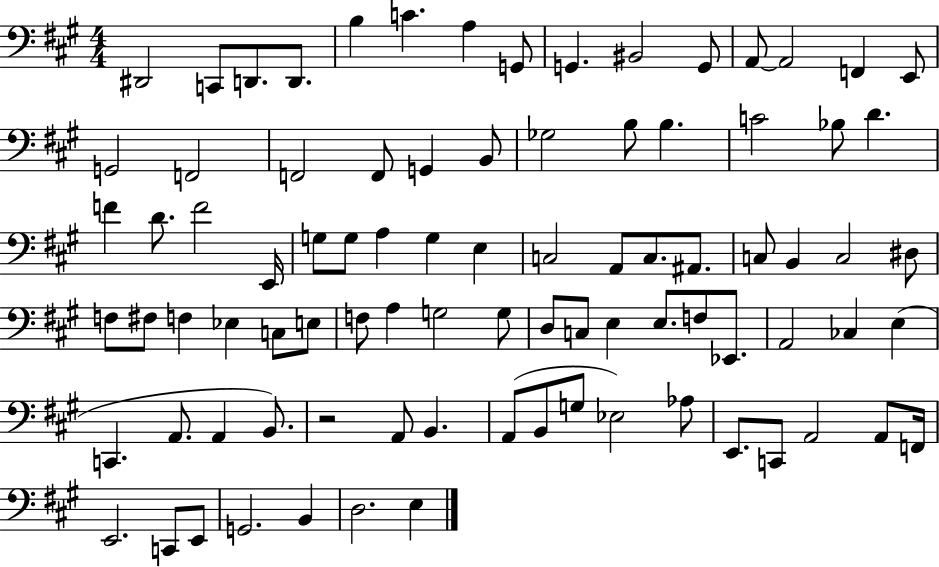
{
  \clef bass
  \numericTimeSignature
  \time 4/4
  \key a \major
  dis,2 c,8 d,8. d,8. | b4 c'4. a4 g,8 | g,4. bis,2 g,8 | a,8~ a,2 f,4 e,8 | \break g,2 f,2 | f,2 f,8 g,4 b,8 | ges2 b8 b4. | c'2 bes8 d'4. | \break f'4 d'8. f'2 e,16 | g8 g8 a4 g4 e4 | c2 a,8 c8. ais,8. | c8 b,4 c2 dis8 | \break f8 fis8 f4 ees4 c8 e8 | f8 a4 g2 g8 | d8 c8 e4 e8. f8 ees,8. | a,2 ces4 e4( | \break c,4. a,8. a,4 b,8.) | r2 a,8 b,4. | a,8( b,8 g8 ees2) aes8 | e,8. c,8 a,2 a,8 f,16 | \break e,2. c,8 e,8 | g,2. b,4 | d2. e4 | \bar "|."
}